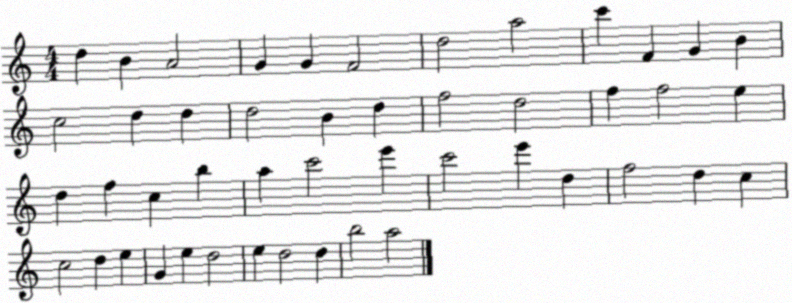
X:1
T:
M:4/4
L:1/8
K:C
d2 B2 A4 | G2 G2 F4 | d4 a4 | c'2 F2 G2 B2 |
c4 d2 d2 | d4 B2 d2 | f4 d4 | f2 f4 e2 |
d2 f2 c2 b2 | a2 c'4 e'2 | c'4 e'2 d2 | f4 d2 c2 |
c4 d2 e2 | G2 e2 d4 | e2 d4 d2 | b4 a4 |]